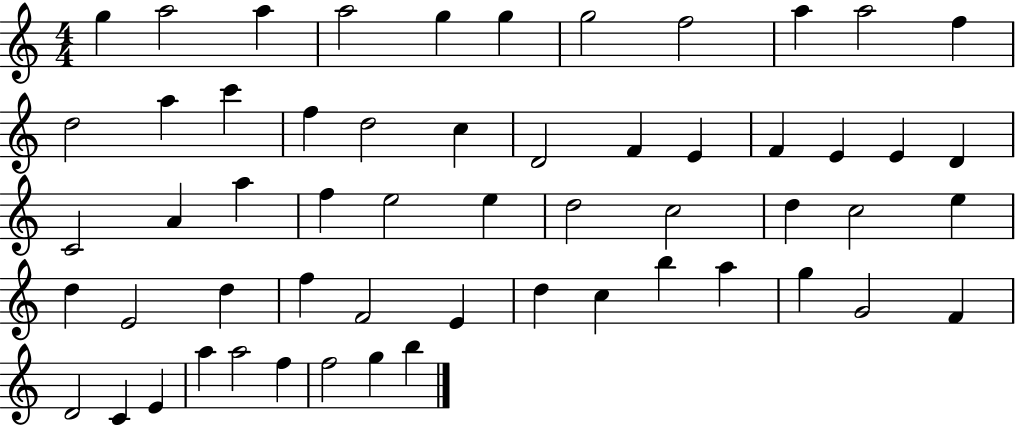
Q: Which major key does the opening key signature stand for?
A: C major